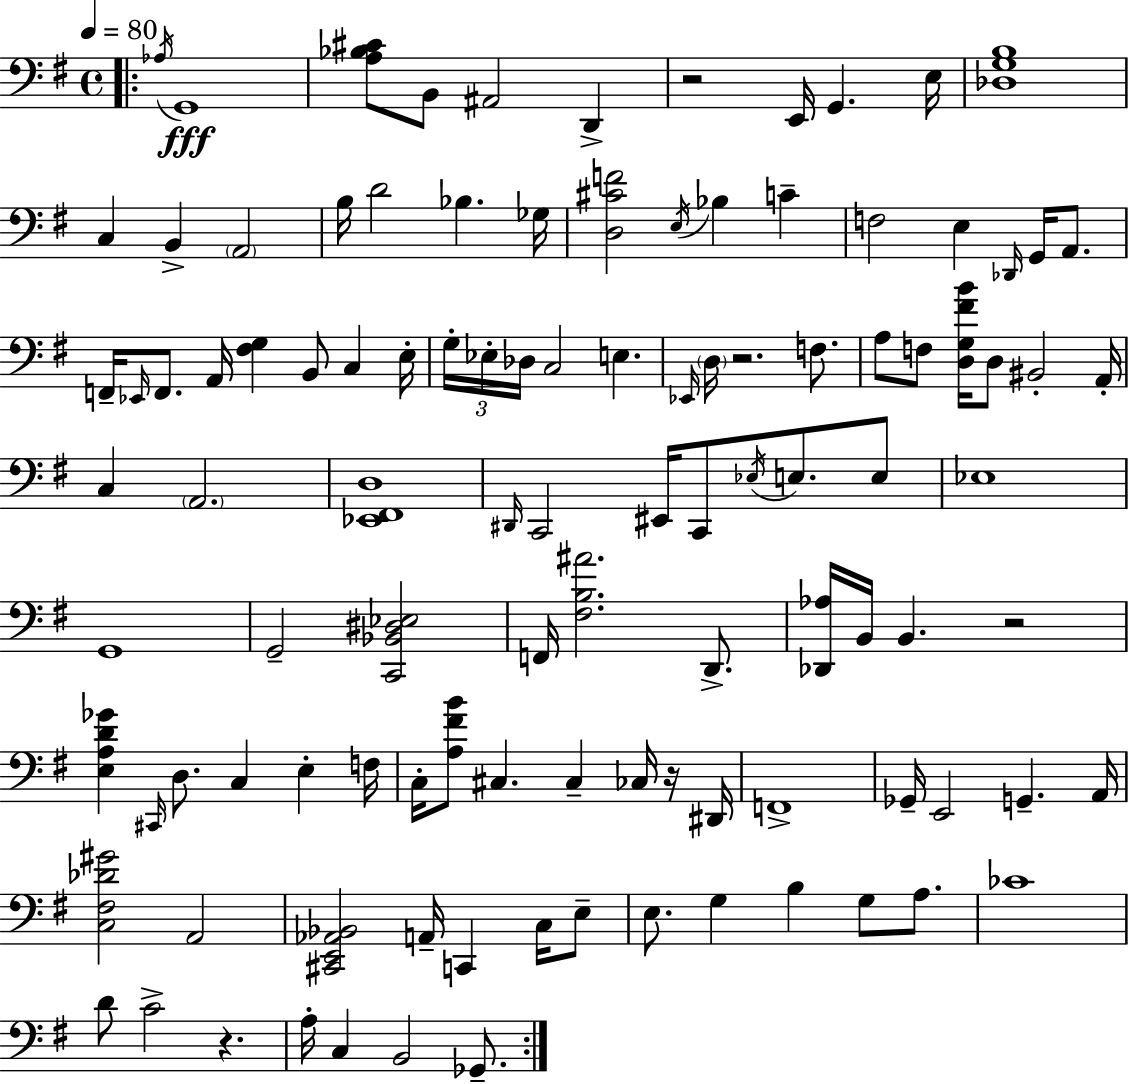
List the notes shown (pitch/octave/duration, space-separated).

{Ab3/s} G2/w [A3,Bb3,C#4]/e B2/e A#2/h D2/q R/h E2/s G2/q. E3/s [Db3,G3,B3]/w C3/q B2/q A2/h B3/s D4/h Bb3/q. Gb3/s [D3,C#4,F4]/h {E3/s} Bb3/q C4/q F3/h E3/q {Db2/s} G2/s A2/e. F2/s {Eb2/s} F2/e. A2/s [F#3,G3]/q B2/e C3/q E3/s 3(G3/s Eb3/s Db3/s) C3/h E3/q. {Eb2/s} D3/s R/h. F3/e. A3/e F3/e [D3,G3,F#4,B4]/s D3/e B#2/h A2/s C3/q A2/h. [Eb2,F#2,D3]/w {D#2/s} C2/h E#2/s C2/e {Eb3/s} E3/e. E3/e Eb3/w G2/w G2/h [C2,Bb2,D#3,Eb3]/h F2/s [F#3,B3,A#4]/h. D2/e. [Db2,Ab3]/s B2/s B2/q. R/h [E3,A3,D4,Gb4]/q {C#2/s} D3/e. C3/q E3/q F3/s C3/s [A3,F#4,B4]/e C#3/q. C#3/q Cb3/s R/s D#2/s F2/w Gb2/s E2/h G2/q. A2/s [C3,F#3,Db4,G#4]/h A2/h [C#2,E2,Ab2,Bb2]/h A2/s C2/q C3/s E3/e E3/e. G3/q B3/q G3/e A3/e. Cb4/w D4/e C4/h R/q. A3/s C3/q B2/h Gb2/e.